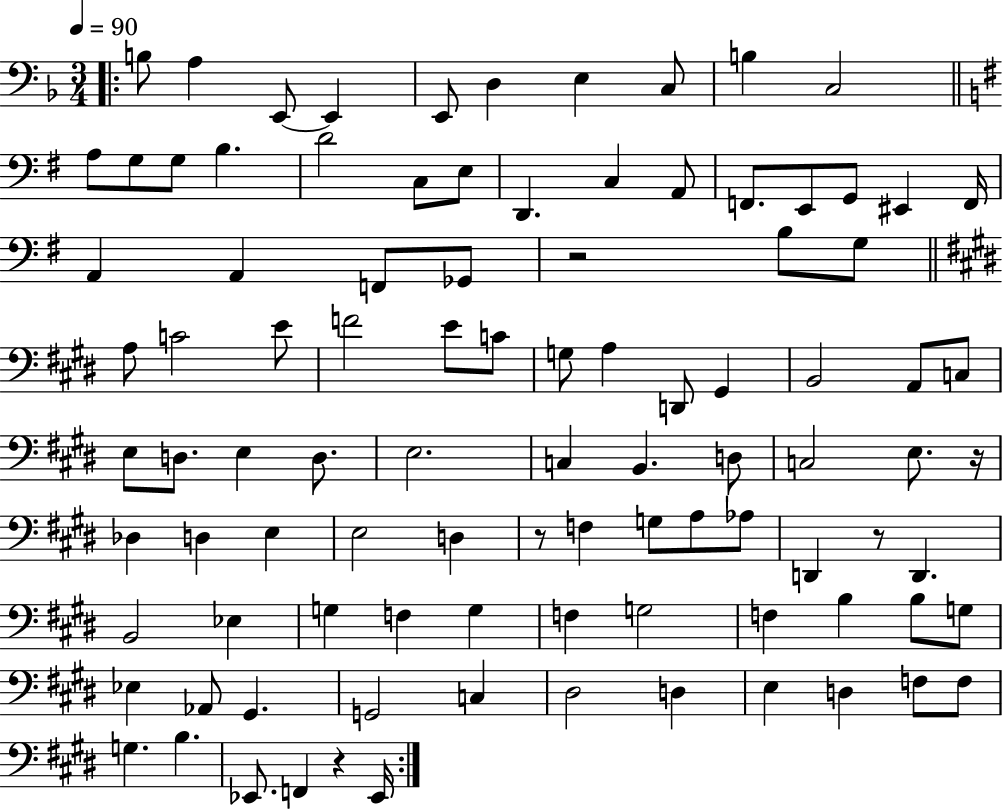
X:1
T:
M:3/4
L:1/8
Q:1/4=90
K:F clef=bass
|: =B, A,2 E,,- E,,2 | E,, D,2 E,2 C, | =B,2 C,4 ||
K:Em clef=bass
A, G, G, B,3 | D4 C, E, | D,,3 C,2 A,, | =F,,3/2 E,, G,, ^E,,2 =F,,/2 |
A,,2 A,,2 =F,, _G,, | z4 B, G, ||
K:E clef=bass
A, =C4 E | =F4 E =C | =G, A,2 =D,, ^G,,2 | B,,4 A,, =C, |
E, =D,3/2 E,2 =D,3/2 | E,6 | =C,2 B,,3 =D, | =C,4 E,3/2 z/2 |
_D,2 =D,2 E,2 | E,4 =D,2 | z =F,2 =G, A, _A, | =D,,2 z =D,,3 |
B,,4 _E,2 | =G,2 =F,2 =G,2 | =F,2 =G,4 | =F,2 B,2 B, =G, |
_E,2 _A,, G,,3 | =G,,4 =C,2 | D,4 =D,2 | E,2 =D,2 =F, =F, |
=G,3 B,3 | _E,,3/2 =F,,2 z2 _E,,/2 :|